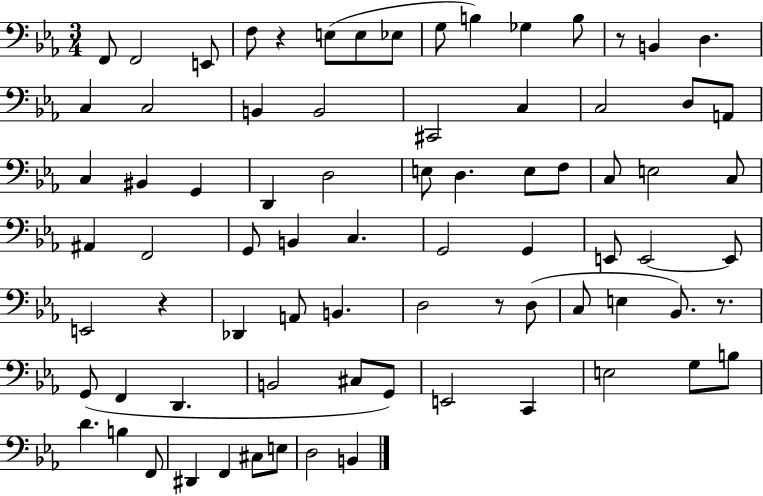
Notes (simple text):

F2/e F2/h E2/e F3/e R/q E3/e E3/e Eb3/e G3/e B3/q Gb3/q B3/e R/e B2/q D3/q. C3/q C3/h B2/q B2/h C#2/h C3/q C3/h D3/e A2/e C3/q B#2/q G2/q D2/q D3/h E3/e D3/q. E3/e F3/e C3/e E3/h C3/e A#2/q F2/h G2/e B2/q C3/q. G2/h G2/q E2/e E2/h E2/e E2/h R/q Db2/q A2/e B2/q. D3/h R/e D3/e C3/e E3/q Bb2/e. R/e. G2/e F2/q D2/q. B2/h C#3/e G2/e E2/h C2/q E3/h G3/e B3/e D4/q. B3/q F2/e D#2/q F2/q C#3/e E3/e D3/h B2/q